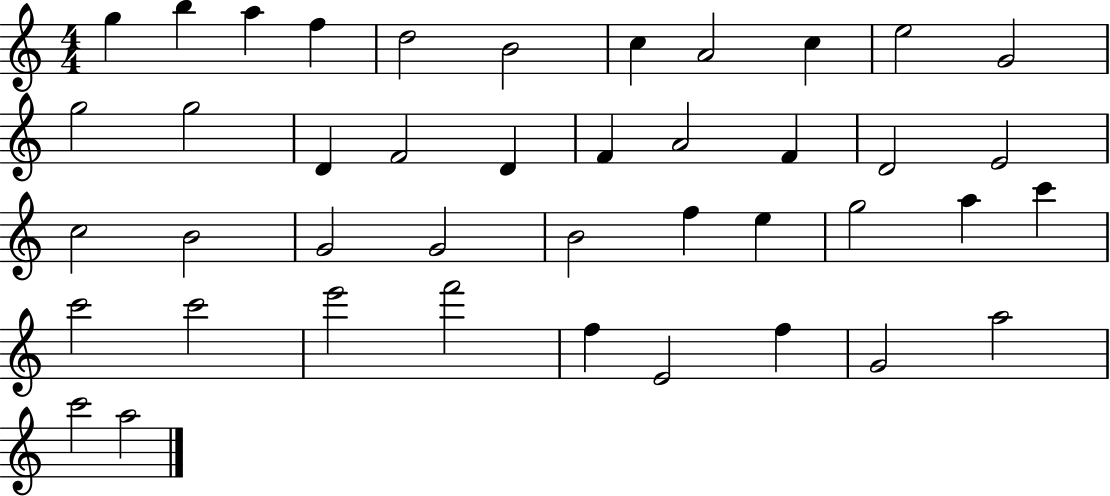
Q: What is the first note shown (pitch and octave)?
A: G5